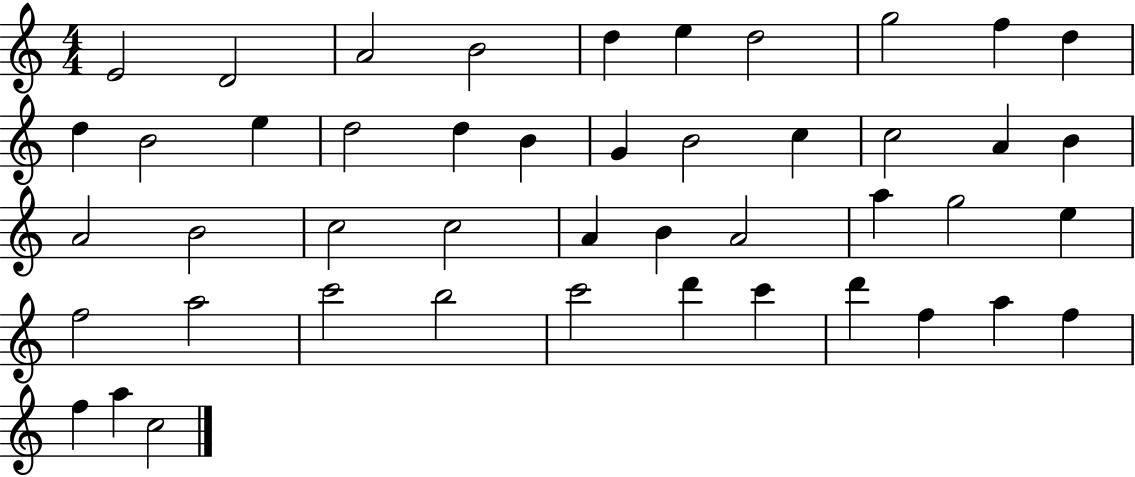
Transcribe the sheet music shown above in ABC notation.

X:1
T:
M:4/4
L:1/8
K:C
E4 D4 | A4 B4 | d2 e2 d4 | g4 f2 d2 |
d2 B4 e2 | d4 d2 B2 | G2 B4 c2 | c4 A2 B2 |
A4 B4 | c4 c4 | A2 B2 A4 | a2 g4 e2 |
f4 a4 | c'4 b4 | c'4 d'2 c'2 | d'2 f2 a2 f2 |
f2 a2 c4 |]